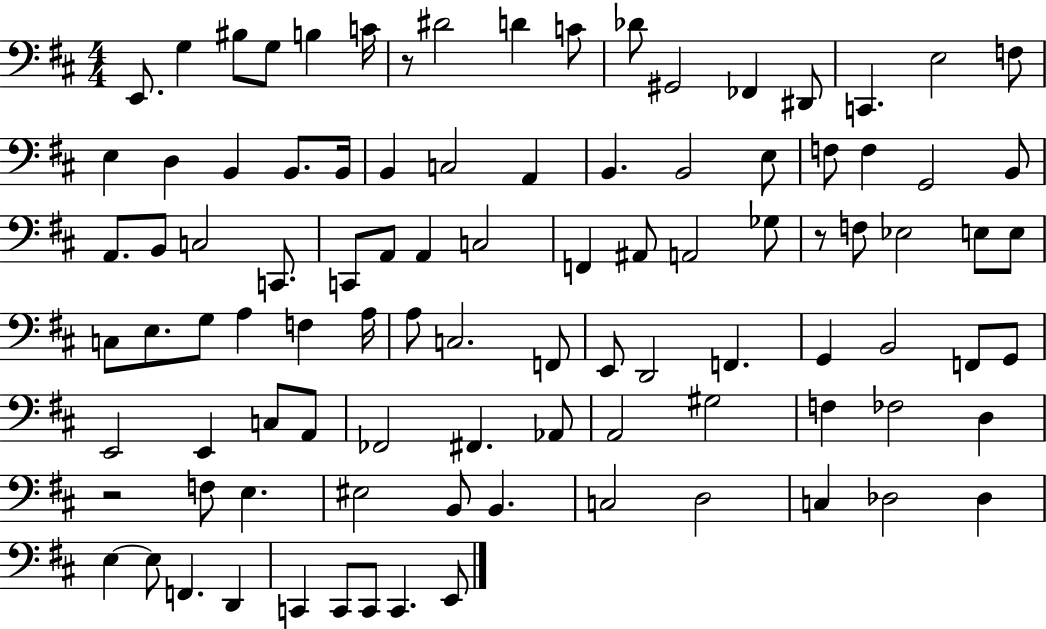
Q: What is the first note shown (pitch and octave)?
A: E2